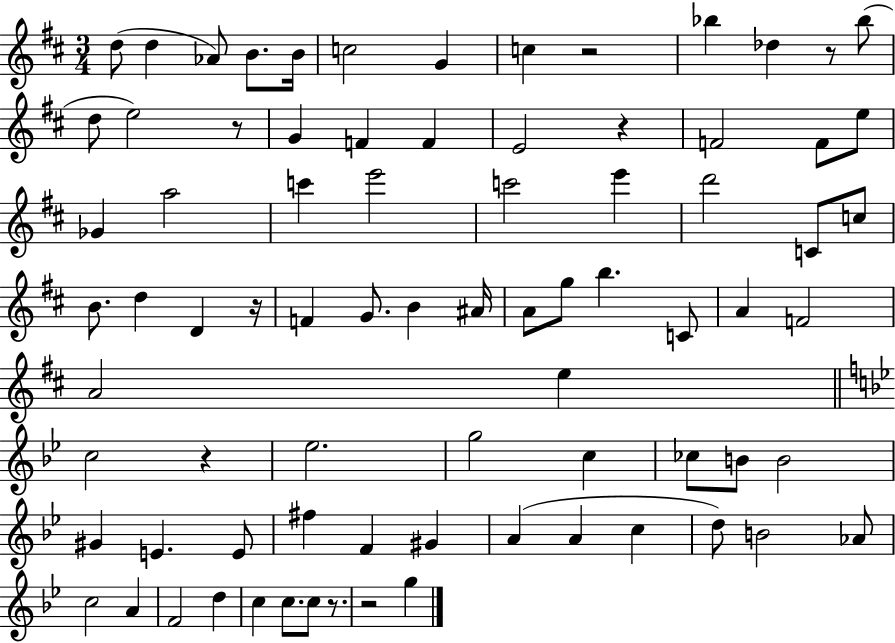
D5/e D5/q Ab4/e B4/e. B4/s C5/h G4/q C5/q R/h Bb5/q Db5/q R/e Bb5/e D5/e E5/h R/e G4/q F4/q F4/q E4/h R/q F4/h F4/e E5/e Gb4/q A5/h C6/q E6/h C6/h E6/q D6/h C4/e C5/e B4/e. D5/q D4/q R/s F4/q G4/e. B4/q A#4/s A4/e G5/e B5/q. C4/e A4/q F4/h A4/h E5/q C5/h R/q Eb5/h. G5/h C5/q Cb5/e B4/e B4/h G#4/q E4/q. E4/e F#5/q F4/q G#4/q A4/q A4/q C5/q D5/e B4/h Ab4/e C5/h A4/q F4/h D5/q C5/q C5/e. C5/e R/e. R/h G5/q